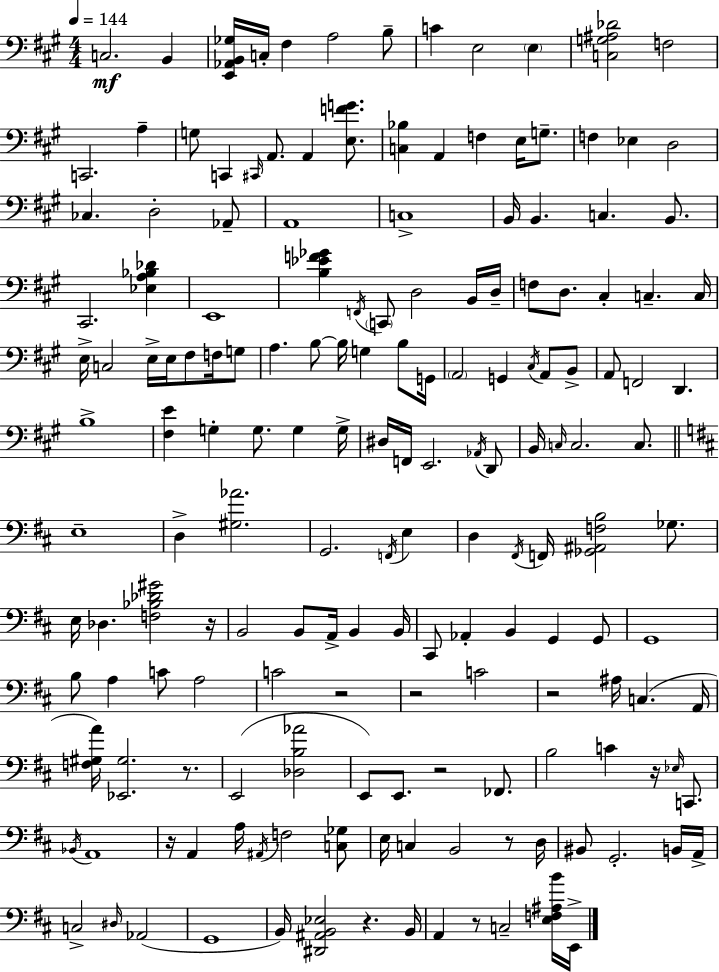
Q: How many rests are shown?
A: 11